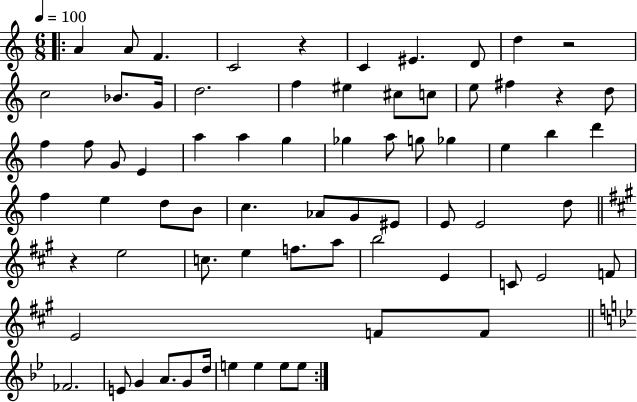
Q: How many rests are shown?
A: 4